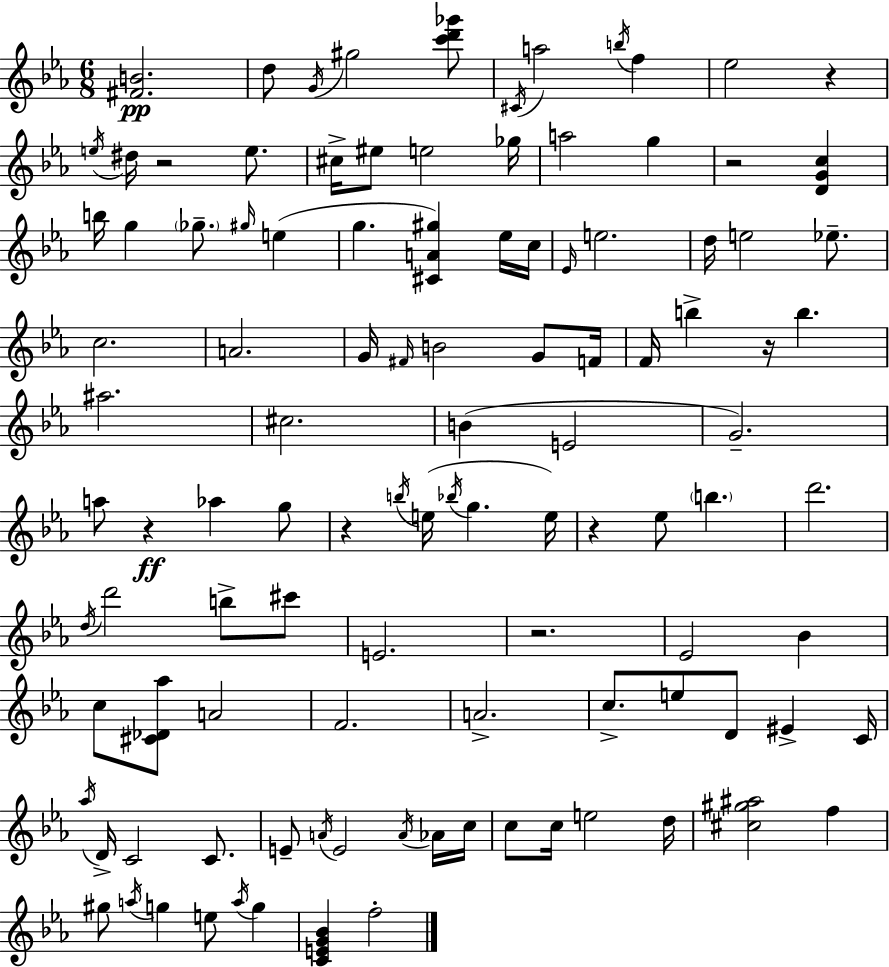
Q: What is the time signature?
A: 6/8